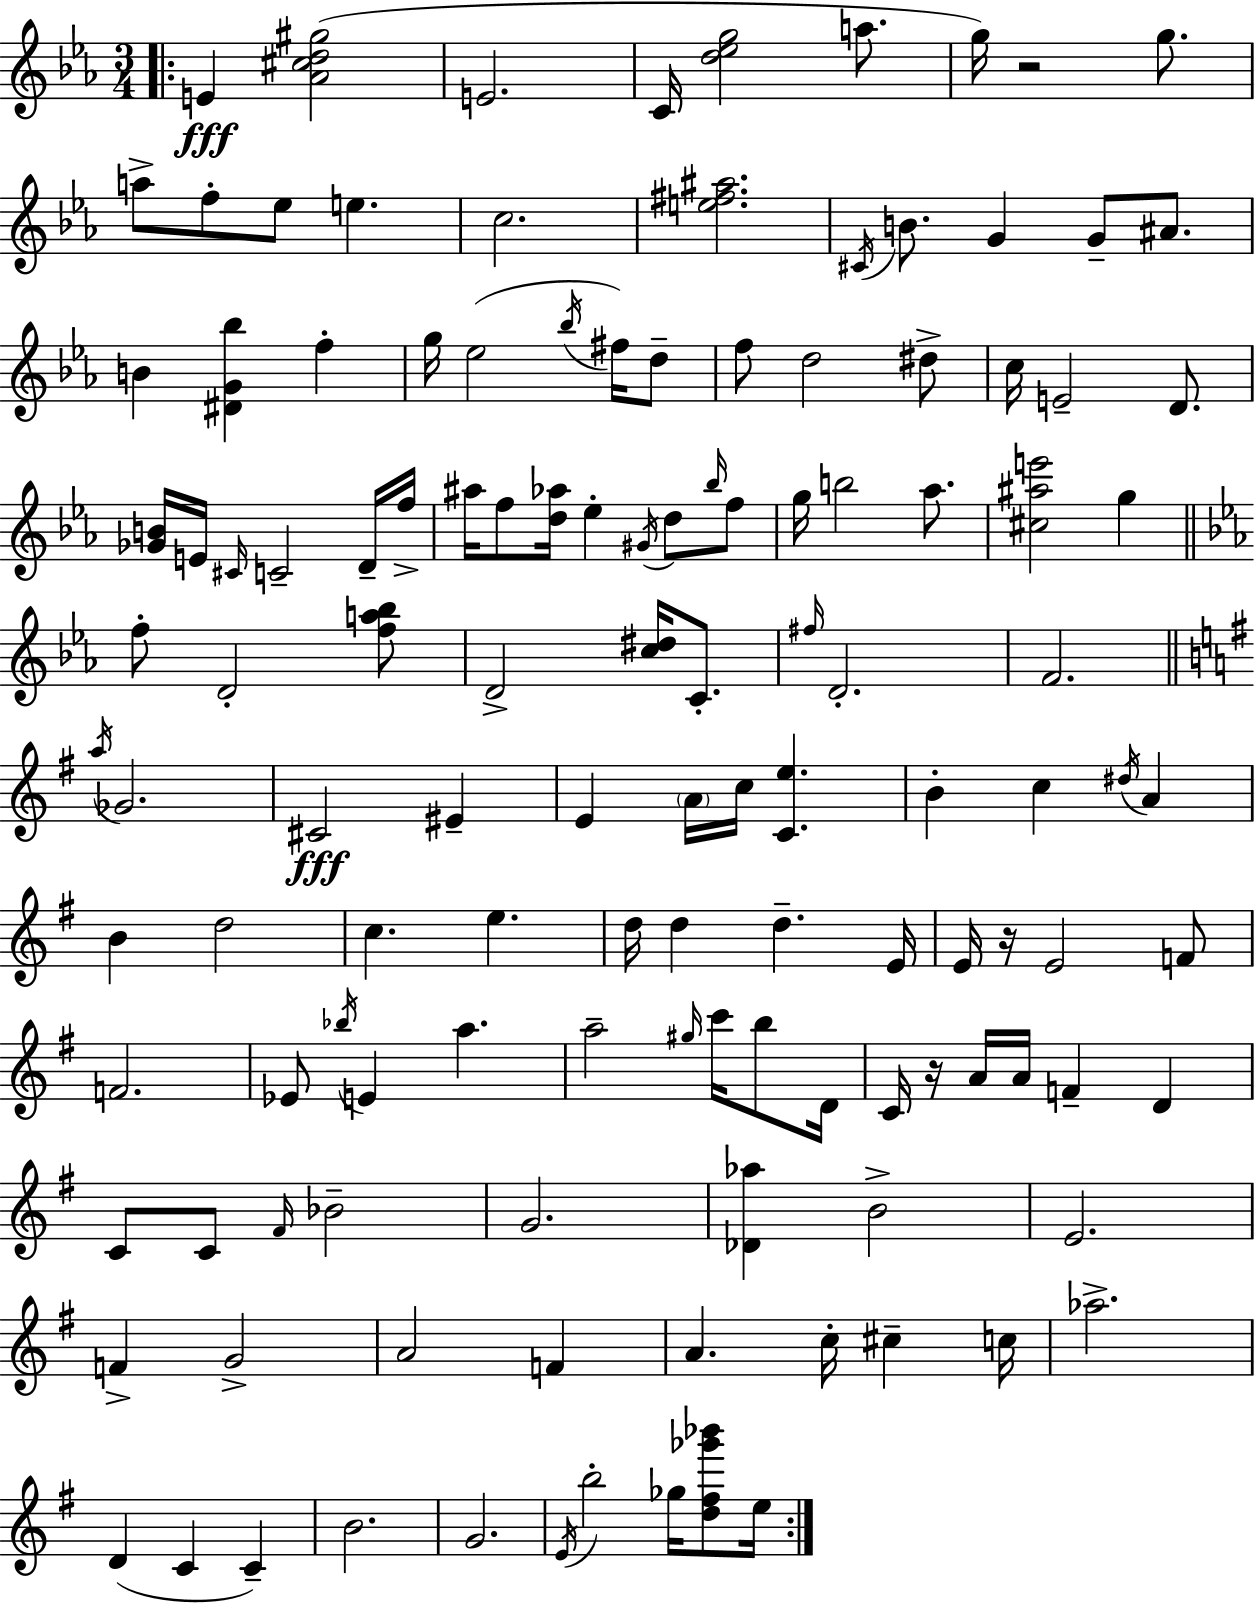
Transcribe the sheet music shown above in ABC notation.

X:1
T:
M:3/4
L:1/8
K:Eb
|: !fff!=E2 ([A^cd^g]4 | =E6 | C/2 [deg]4 =a3/2 | g/2) z4 g3/2 |
!accent!=a .f e =e3 | c6 | [=e^f^a]6 | {/^C/2} =B3/2 G2 !tenuto!G ^A3/2 |
=B2 [^DG_b]2 .f2 | g/2 (e4 {/b/2} ^f/2) !tenuto!d | f d4 !accent!^d | c/2 !tenuto!=E4 D3/2 |
[_G=B]/2 =E/2 {^C/2} !tenuto!=C4 !tenuto!D/2 !accent!f/2 | ^a/2 f [d_a]/2 .e2 {/^G/2} d {b/2} f | g/2 =b4 a3/2 | [^c^a=e']4 g2 ||
K:Eb
.f .D4 [f=ab] | !accent!D4 [c^d]/2 .C3/2 | {^f/2} .D6 | F6 ||
K:G
{/a/2} _G6 | !fff!^C4 !tenuto!^E2 | E2 A/2 c/2 [Ce]3 | .B2 c2 {/^d/2} A2 |
B2 d4 | c3 e3 | d/2 d2 !tenuto!d3 E/2 | E/2 z/2 E4 =F |
=F6 | _E {/_b/2} =E2 a3 | !tenuto!a4 {^g/2} c'/2 b D/2 | C/2 z/2 A/2 A/2 !tenuto!=F2 D2 |
C C {F/2} !tenuto!_B4 | G6 | [_D_a]2 !accent!B4 | E6 |
!accent!=F2 !accent!G4 | A4 =F2 | A3 .c/2 !tenuto!^c2 =c/2 | !accent!_a6 |
(D2 C2 !tenuto!C2) | B6 | G6 | {/E/2} .b4 _g/2 [df_g'_b'] e/2 :|